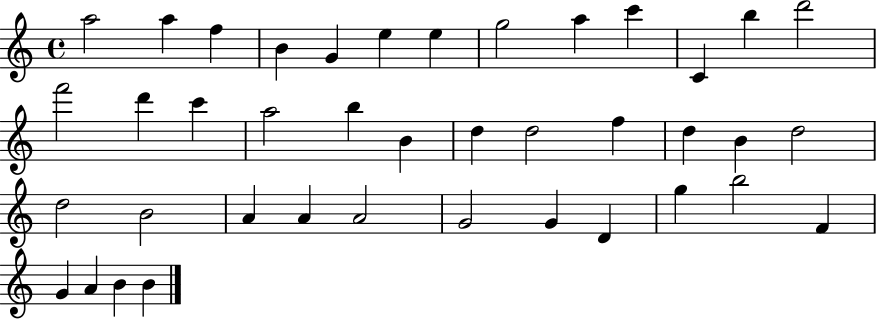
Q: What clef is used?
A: treble